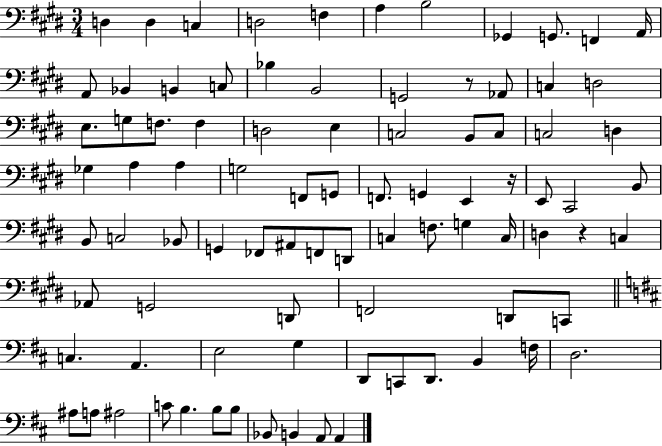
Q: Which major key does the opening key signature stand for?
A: E major